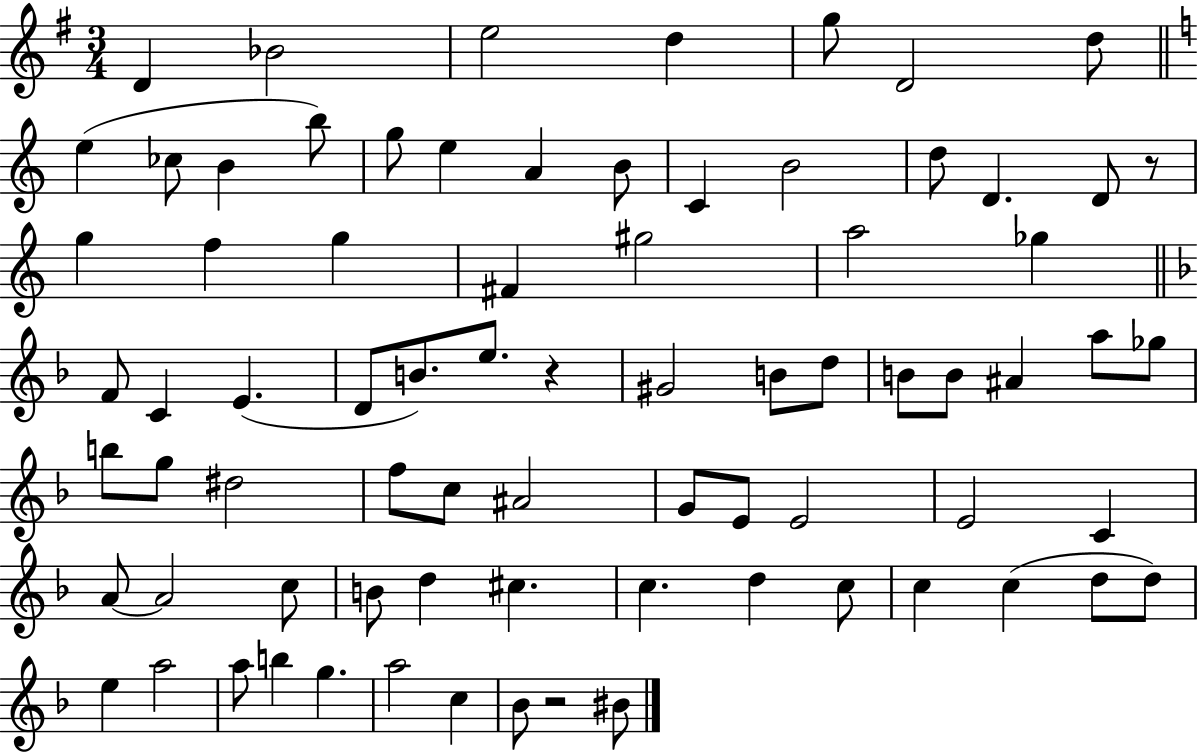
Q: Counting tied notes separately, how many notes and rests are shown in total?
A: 77